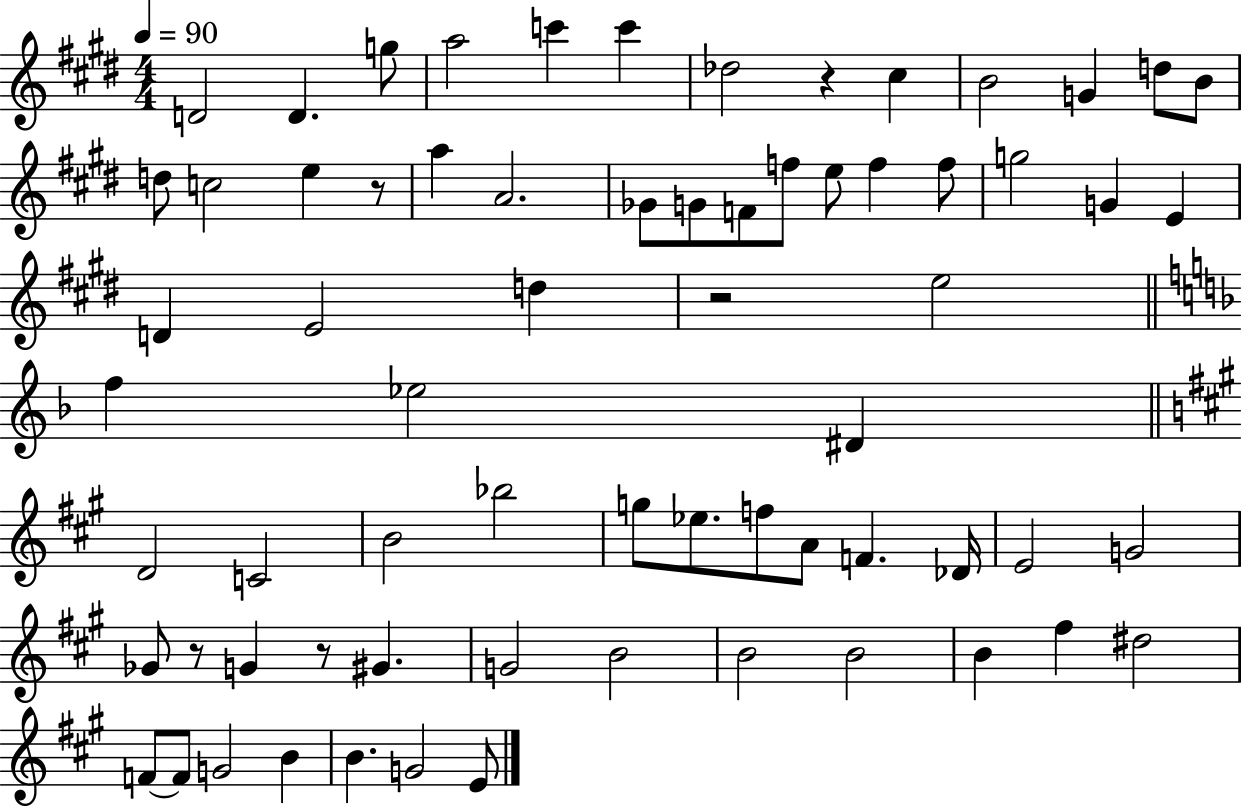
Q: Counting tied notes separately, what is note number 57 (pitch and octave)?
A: F4